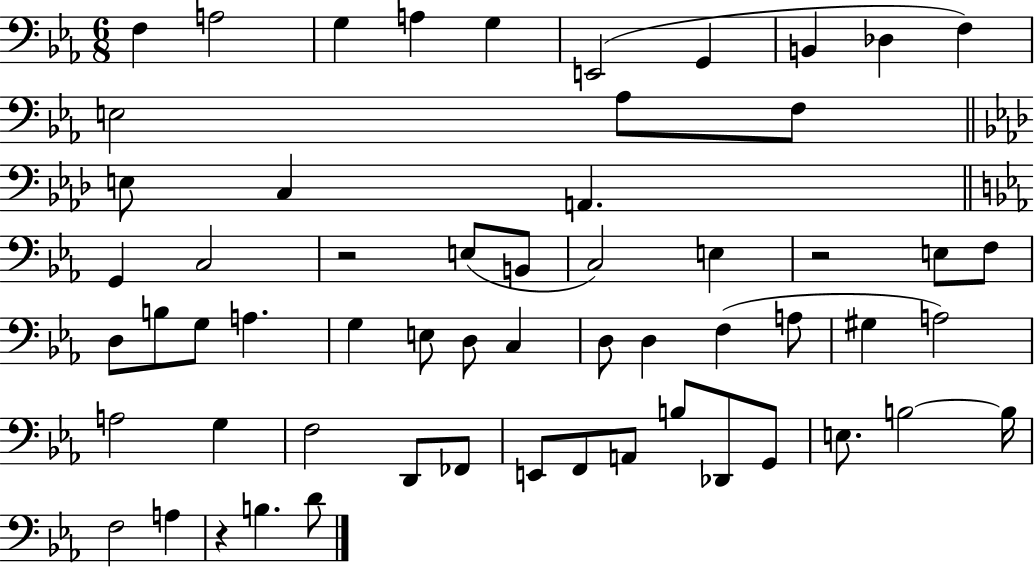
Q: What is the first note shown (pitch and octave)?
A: F3